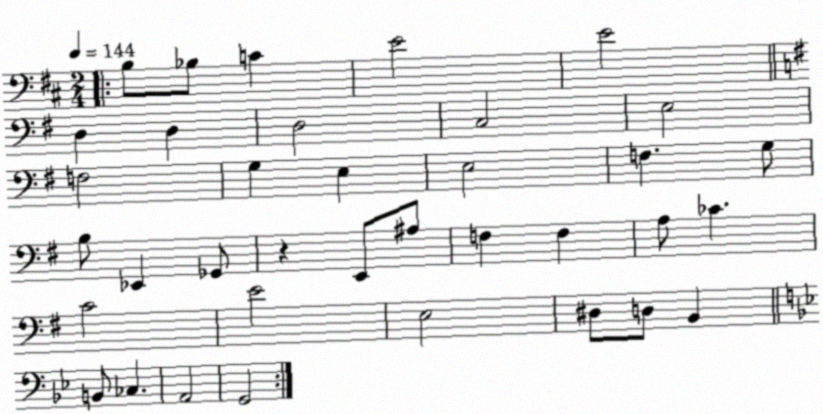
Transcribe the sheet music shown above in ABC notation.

X:1
T:
M:2/4
L:1/8
Q:1/4=144
K:D clef=bass
|: B, _B, =C2 | E4 | E4 ||
K:Em clef=bass
D,2 D,2 | D,4 | C,4 | E,4 |
=F,4 | G,2 E,2 | E,4 | =F,3 G, |
B, _E,,2 _G,, | z2 E,, ^A, | =F,2 =F,2 | A, _C3 |
C4 | E4 | E,4 | ^D, =D, B,,2 ||
K:Bb clef=bass
=B,, _C,3 | A,,4 | G,,4 :|